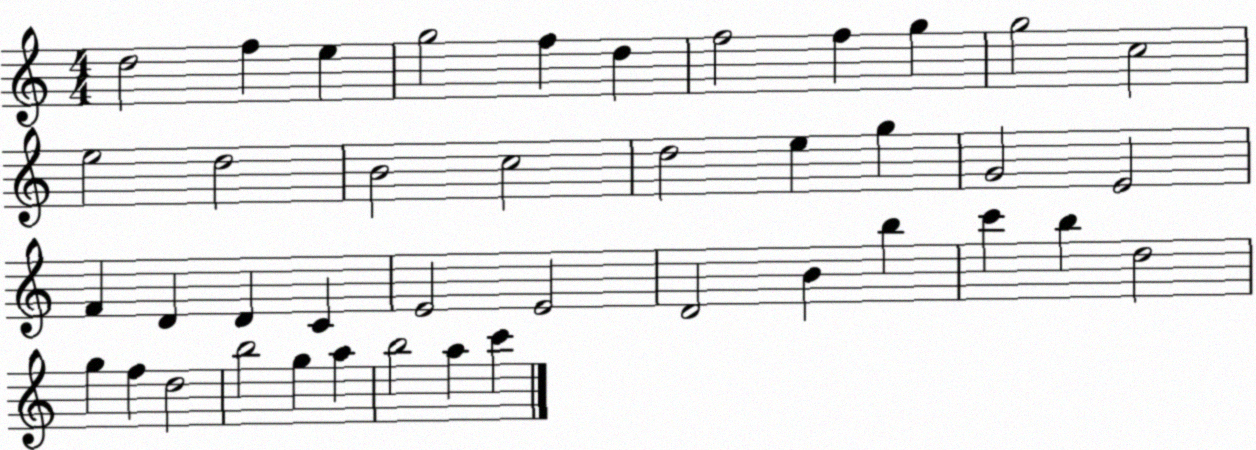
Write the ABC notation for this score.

X:1
T:
M:4/4
L:1/8
K:C
d4 f2 e2 | g4 f2 d2 | f4 f2 g2 | g4 c4 |
e4 d4 | B4 c4 | d4 e2 g2 | G4 E4 |
F2 D2 D2 C2 | E4 E4 | D4 B2 b2 | c'2 b2 d4 |
g2 f2 d4 | b4 g2 a2 | b4 a2 c'2 |]